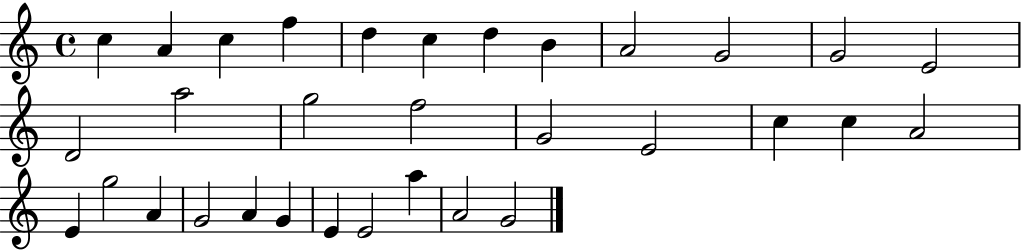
{
  \clef treble
  \time 4/4
  \defaultTimeSignature
  \key c \major
  c''4 a'4 c''4 f''4 | d''4 c''4 d''4 b'4 | a'2 g'2 | g'2 e'2 | \break d'2 a''2 | g''2 f''2 | g'2 e'2 | c''4 c''4 a'2 | \break e'4 g''2 a'4 | g'2 a'4 g'4 | e'4 e'2 a''4 | a'2 g'2 | \break \bar "|."
}